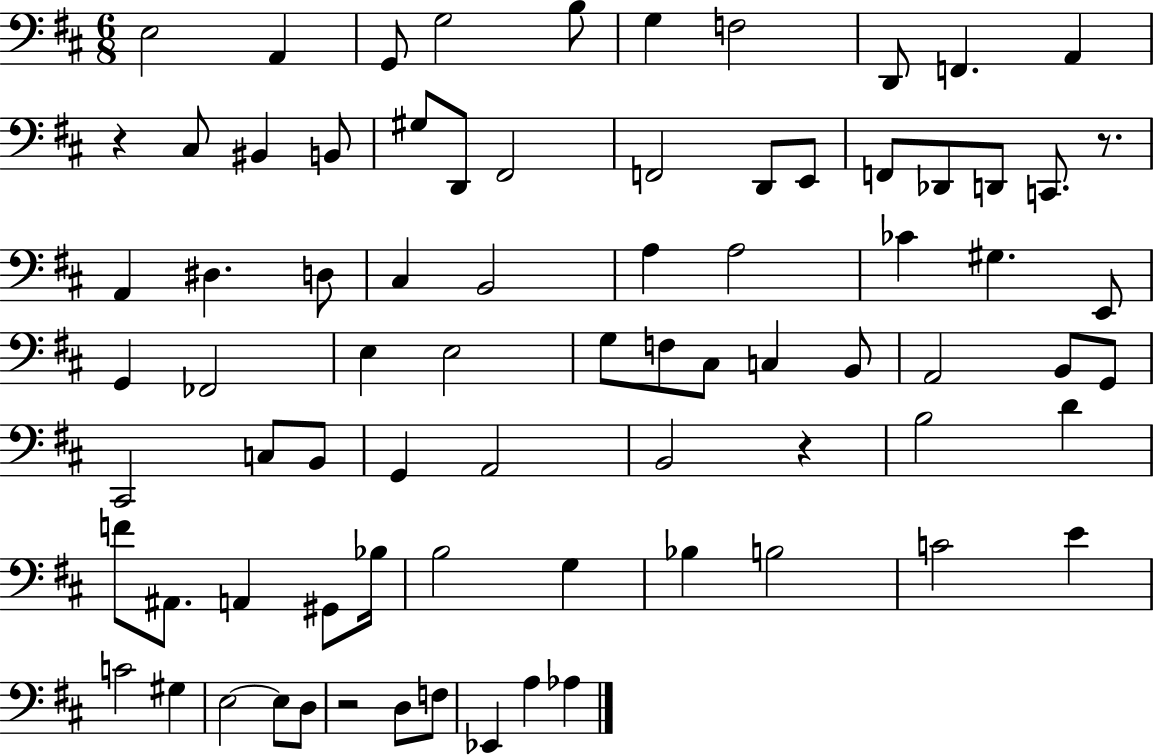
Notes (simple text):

E3/h A2/q G2/e G3/h B3/e G3/q F3/h D2/e F2/q. A2/q R/q C#3/e B#2/q B2/e G#3/e D2/e F#2/h F2/h D2/e E2/e F2/e Db2/e D2/e C2/e. R/e. A2/q D#3/q. D3/e C#3/q B2/h A3/q A3/h Cb4/q G#3/q. E2/e G2/q Fb2/h E3/q E3/h G3/e F3/e C#3/e C3/q B2/e A2/h B2/e G2/e C#2/h C3/e B2/e G2/q A2/h B2/h R/q B3/h D4/q F4/e A#2/e. A2/q G#2/e Bb3/s B3/h G3/q Bb3/q B3/h C4/h E4/q C4/h G#3/q E3/h E3/e D3/e R/h D3/e F3/e Eb2/q A3/q Ab3/q